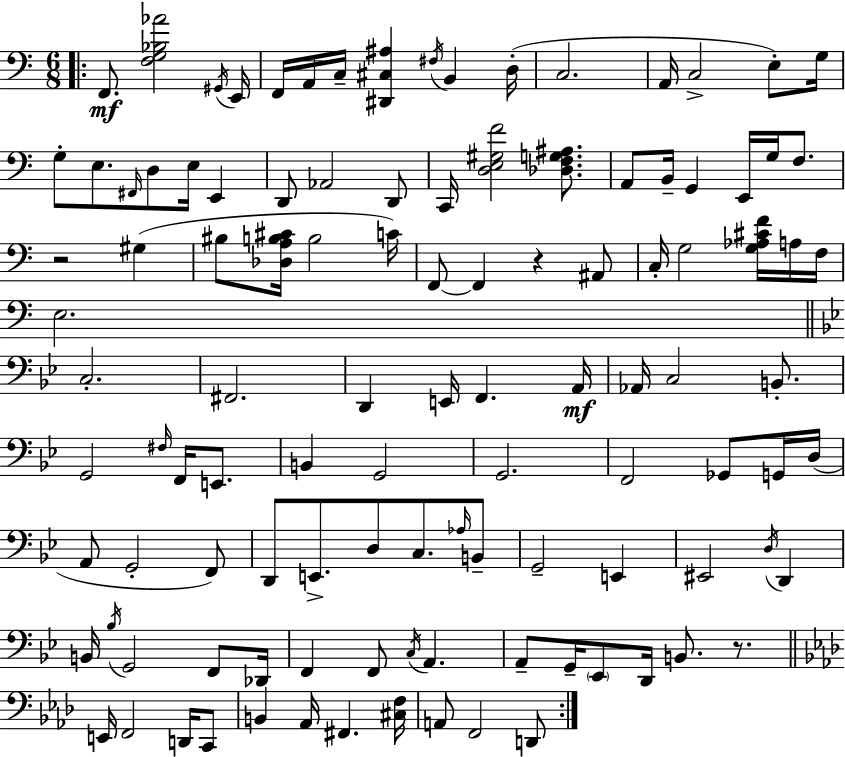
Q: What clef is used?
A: bass